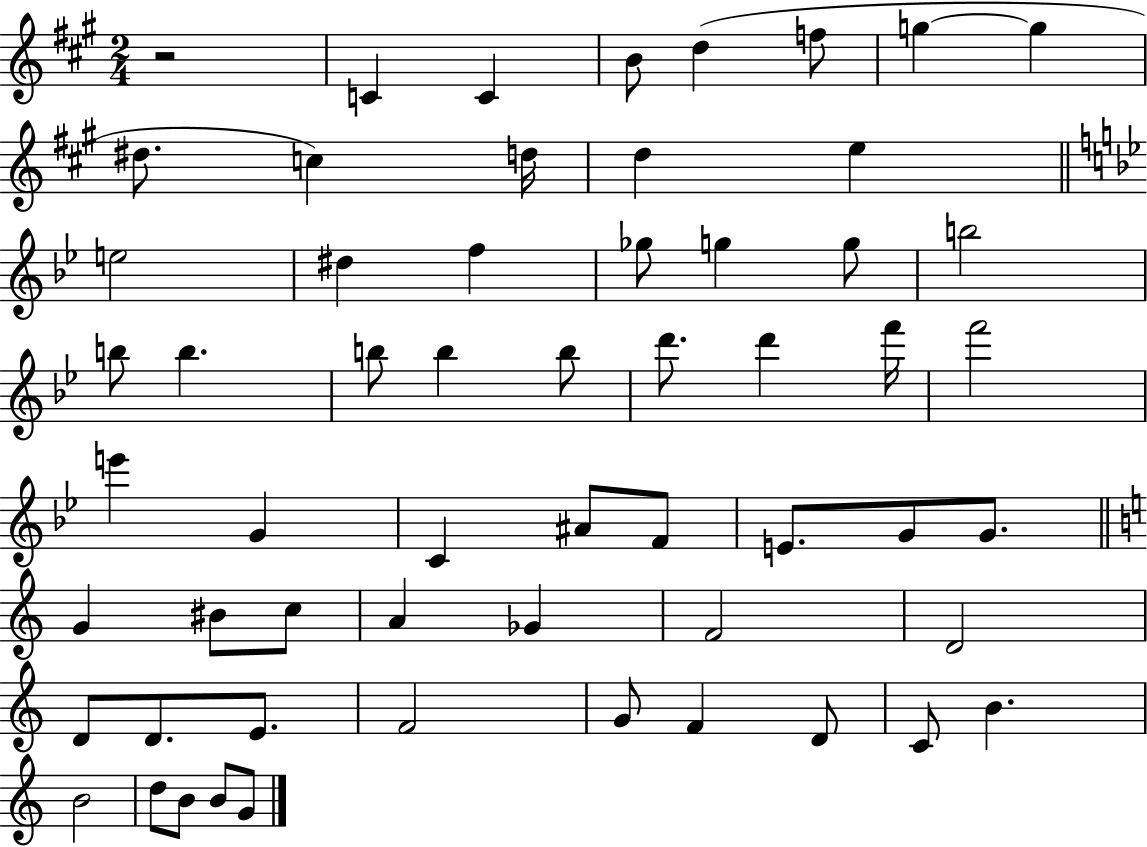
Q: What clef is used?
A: treble